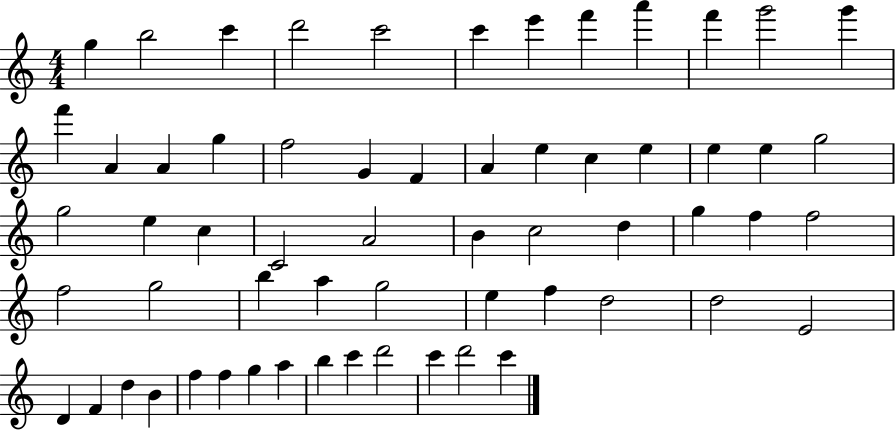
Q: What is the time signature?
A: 4/4